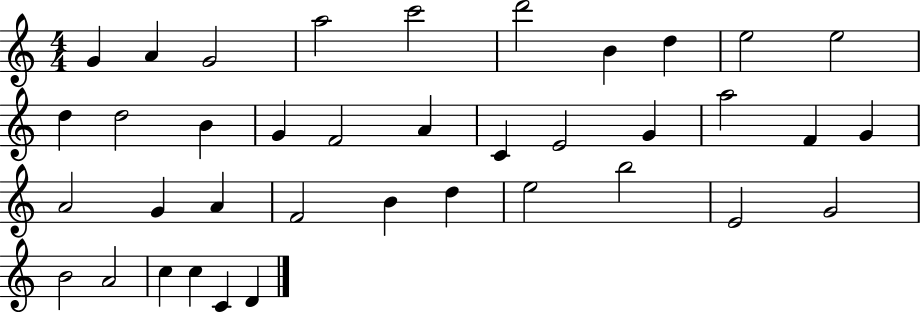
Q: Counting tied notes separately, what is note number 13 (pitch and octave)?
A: B4